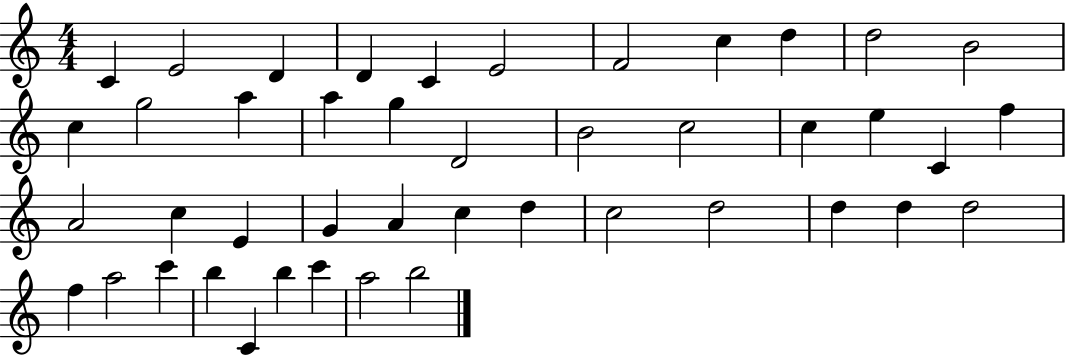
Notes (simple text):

C4/q E4/h D4/q D4/q C4/q E4/h F4/h C5/q D5/q D5/h B4/h C5/q G5/h A5/q A5/q G5/q D4/h B4/h C5/h C5/q E5/q C4/q F5/q A4/h C5/q E4/q G4/q A4/q C5/q D5/q C5/h D5/h D5/q D5/q D5/h F5/q A5/h C6/q B5/q C4/q B5/q C6/q A5/h B5/h